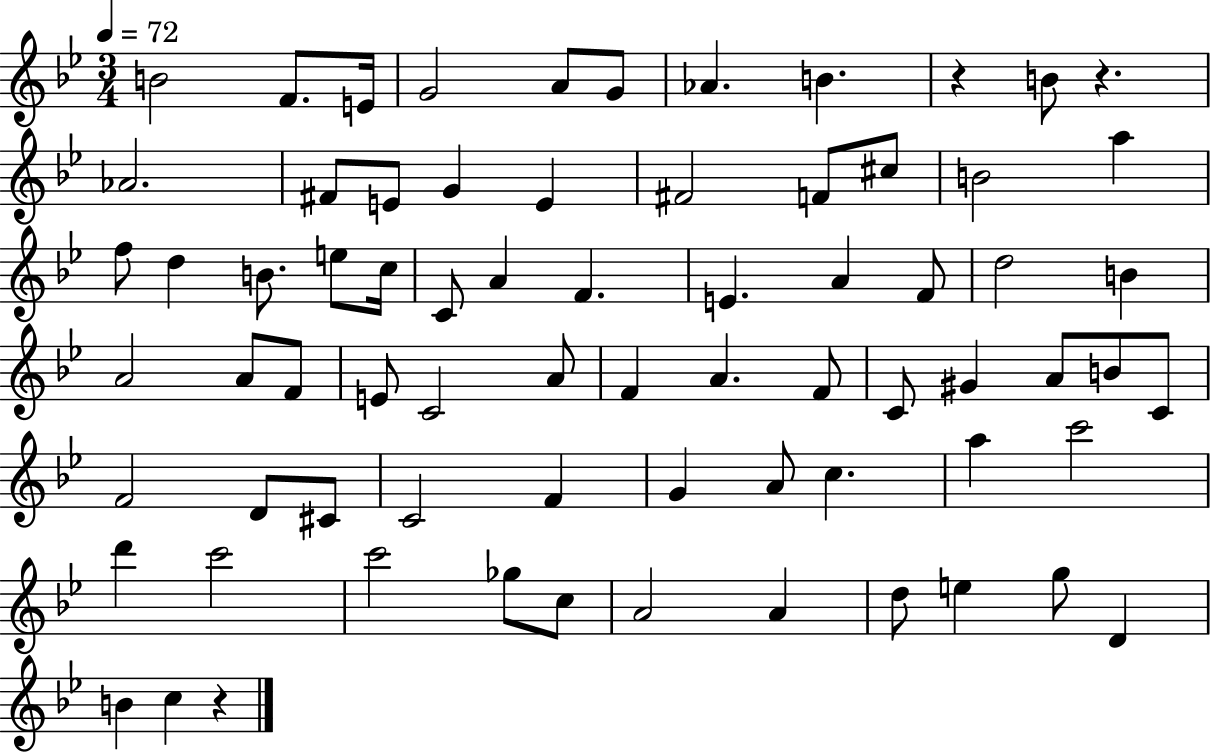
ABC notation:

X:1
T:
M:3/4
L:1/8
Q:1/4=72
K:Bb
=B4 F3/2 =E/2 | G4 A G | _A3 =B3 | z2 =B z3 |
_A6 | ^F =E G2 =E2 | ^F4 =F ^c | =B4 a2 |
f d2 =B3/2 =e c/2 | C A2 F3 | =E3 A2 F | d4 =B2 |
A4 A F | =E C4 A | F2 A3 F | C ^G2 A =B C |
F4 D ^C | C4 F2 | G2 A c3 | a2 c'4 |
d'2 c'4 | c'4 _g c | A4 A2 | d =e2 g D2 |
=B2 c2 z2 |]